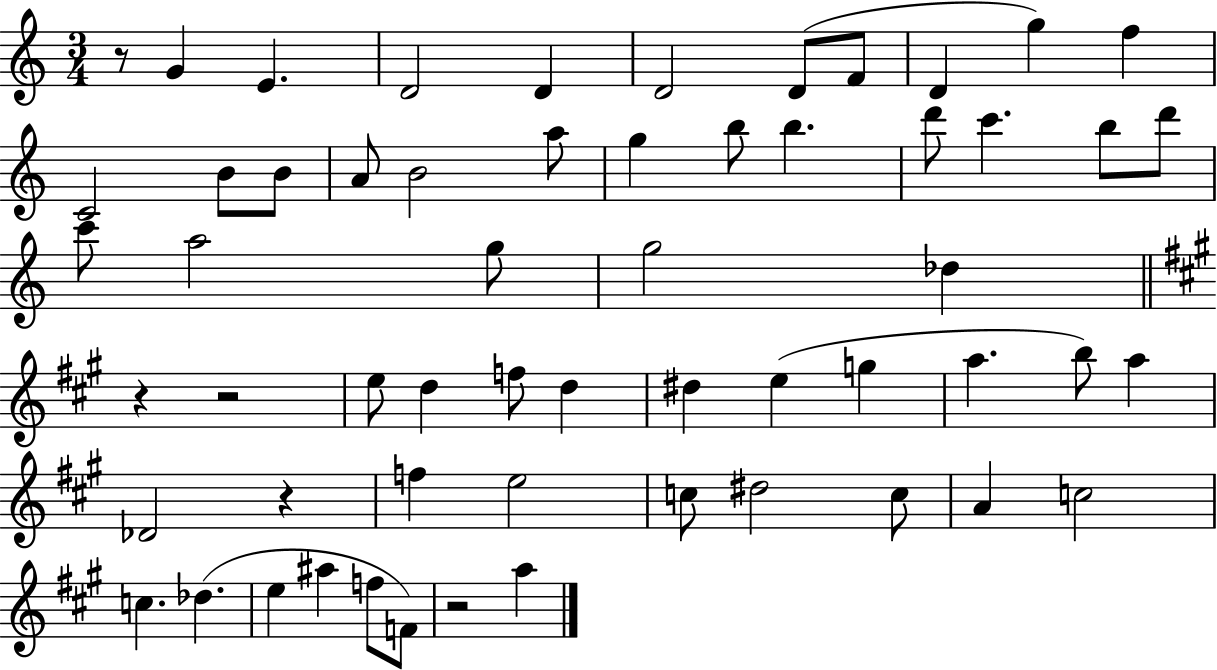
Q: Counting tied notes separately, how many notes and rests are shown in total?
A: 58